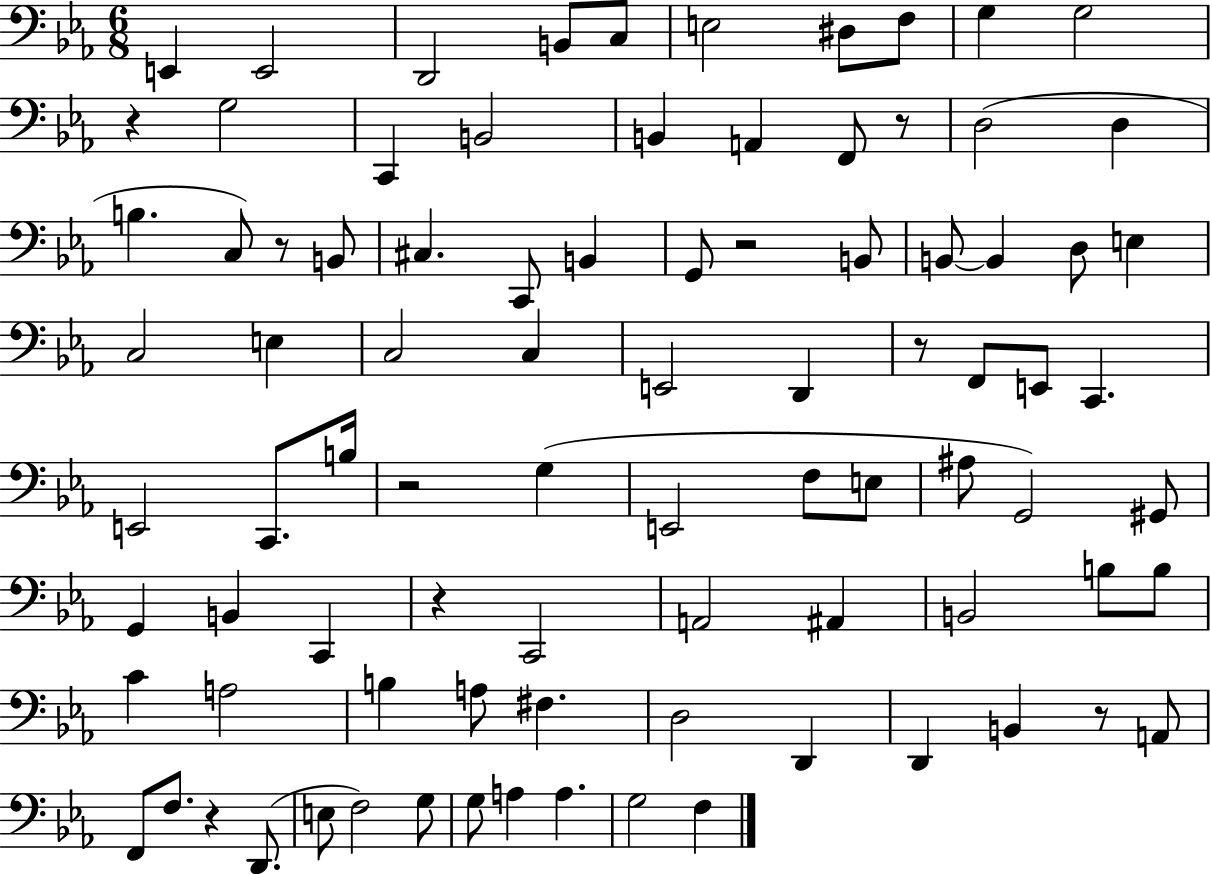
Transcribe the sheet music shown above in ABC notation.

X:1
T:
M:6/8
L:1/8
K:Eb clef=bass
=E,,2 =E,,4 | D,,4 =B,, C, | =E,4 ^D, F, | G,2 G,4 |
z2 G,4 | C,,2 =B,,4 | =B,,2 =A,,2 F,, z | (D,4 D,2 |
=B,3 C,) z =B,, | ^C,3 =C,, =B,,2 | G,, z4 =B,, | =B,,- =B,,2 D, =E,2 |
C,4 =E,2 | C,4 C,2 | =E,,4 D,,2 | z F,, =E,, C,,3 |
=E,,4 C,,3/2 =B,/2 | z4 (G,2 | =E,,4 F, =E, | ^A, G,,4) ^G,, |
G,,2 =B,,2 C,,2 | z2 C,,4 | =A,,4 ^A,,2 | =B,,4 =B, =B, |
C2 =A,4 | =B,2 =A, ^F,3 | D,4 D,,2 | D,,2 =B,,2 z =A,, |
F,, F,3/2 z2 (D,,3/2 | =E, F,4) G, | G, =A,2 =A,3 | G,4 F,2 |]